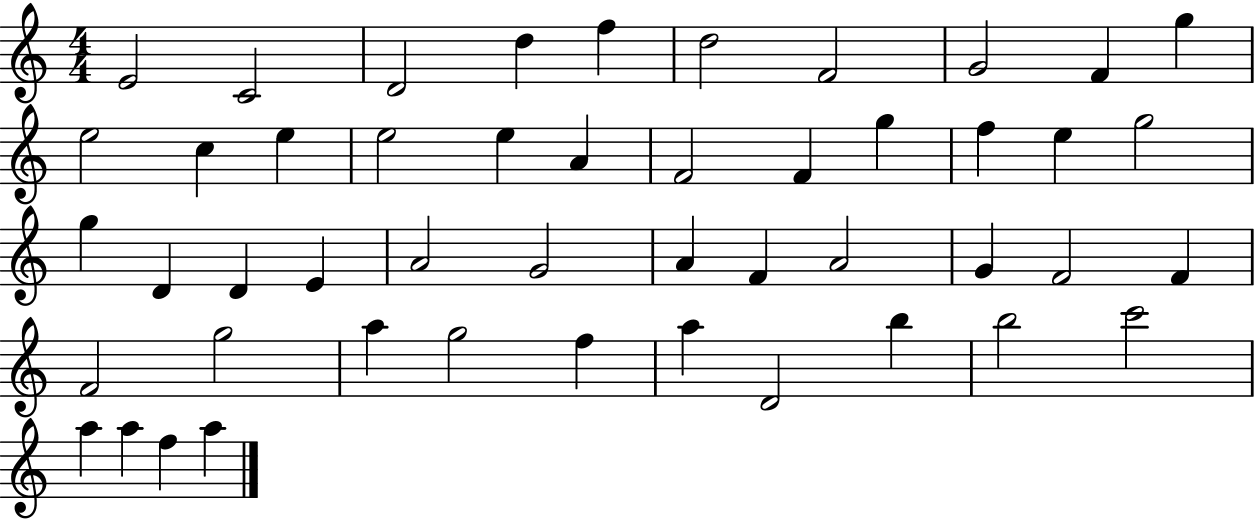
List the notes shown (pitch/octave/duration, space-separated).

E4/h C4/h D4/h D5/q F5/q D5/h F4/h G4/h F4/q G5/q E5/h C5/q E5/q E5/h E5/q A4/q F4/h F4/q G5/q F5/q E5/q G5/h G5/q D4/q D4/q E4/q A4/h G4/h A4/q F4/q A4/h G4/q F4/h F4/q F4/h G5/h A5/q G5/h F5/q A5/q D4/h B5/q B5/h C6/h A5/q A5/q F5/q A5/q